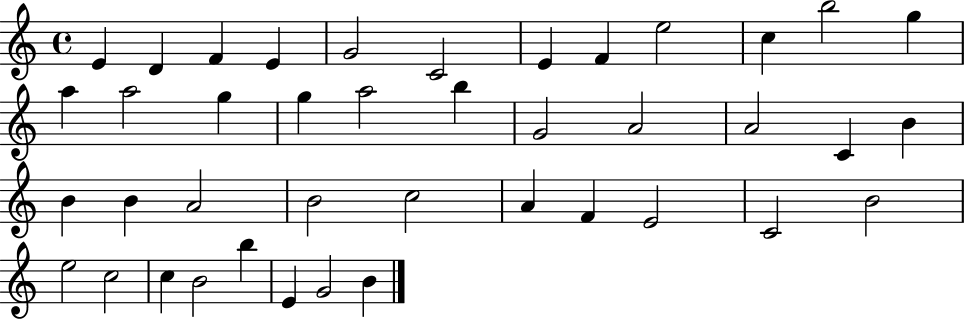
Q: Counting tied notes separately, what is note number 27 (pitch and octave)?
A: B4